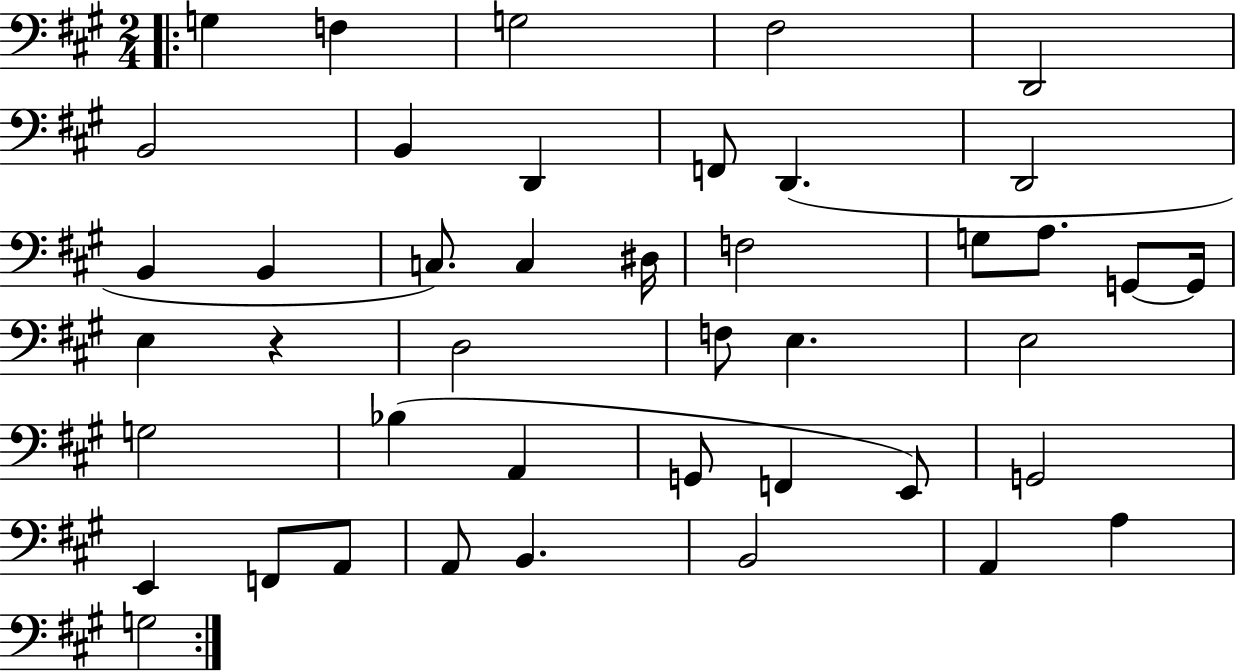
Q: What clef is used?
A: bass